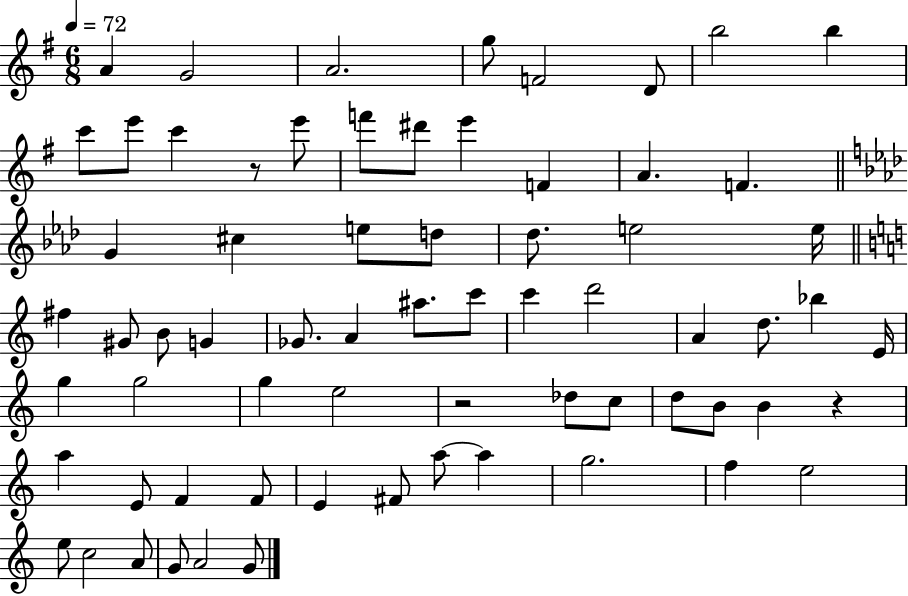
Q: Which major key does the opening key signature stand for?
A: G major